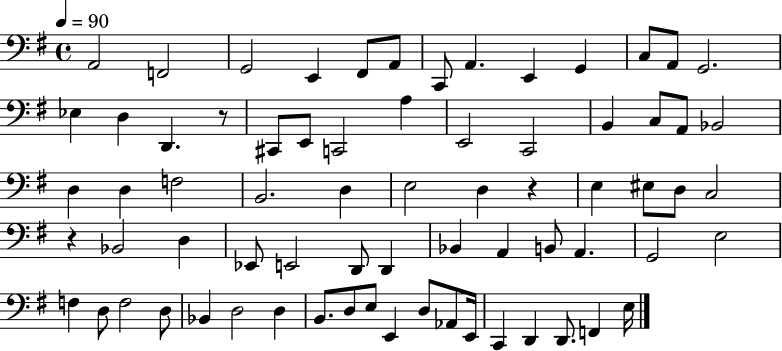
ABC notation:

X:1
T:
M:C
L:1/8
Q:1/4=90
K:G clef=bass
A,,4 =F,,4 | G,,4 E,,2 F,, A,, | C,, A,,3 E,,2 G,,2 | C, A,, G,,6 |
_E,2 D,2 D,,3 z | ^C,, E,, =C,,4 A,2 | E,,4 C,,4 | B,,2 C, A,, _B,,4 |
D,2 D,2 =F,4 | B,,6 D,2 | E,4 D,2 z2 | E,2 ^E, D, C,4 |
z2 _B,,4 D,2 | _E,, =E,,4 D,, D,,2 | _B,,2 A,,2 =B,, A,,3 | G,,4 E,4 |
=F,2 D, =F,4 D, | _B,,2 D,4 D,2 | B,,3/2 D, E, E,,2 D, _A,, E,,/2 | C,,2 D,,2 D,,3/2 =F,,2 E,/2 |]